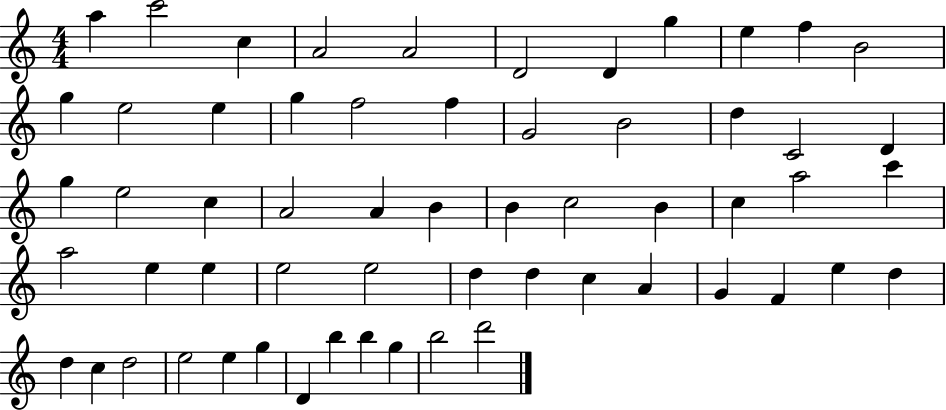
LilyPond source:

{
  \clef treble
  \numericTimeSignature
  \time 4/4
  \key c \major
  a''4 c'''2 c''4 | a'2 a'2 | d'2 d'4 g''4 | e''4 f''4 b'2 | \break g''4 e''2 e''4 | g''4 f''2 f''4 | g'2 b'2 | d''4 c'2 d'4 | \break g''4 e''2 c''4 | a'2 a'4 b'4 | b'4 c''2 b'4 | c''4 a''2 c'''4 | \break a''2 e''4 e''4 | e''2 e''2 | d''4 d''4 c''4 a'4 | g'4 f'4 e''4 d''4 | \break d''4 c''4 d''2 | e''2 e''4 g''4 | d'4 b''4 b''4 g''4 | b''2 d'''2 | \break \bar "|."
}